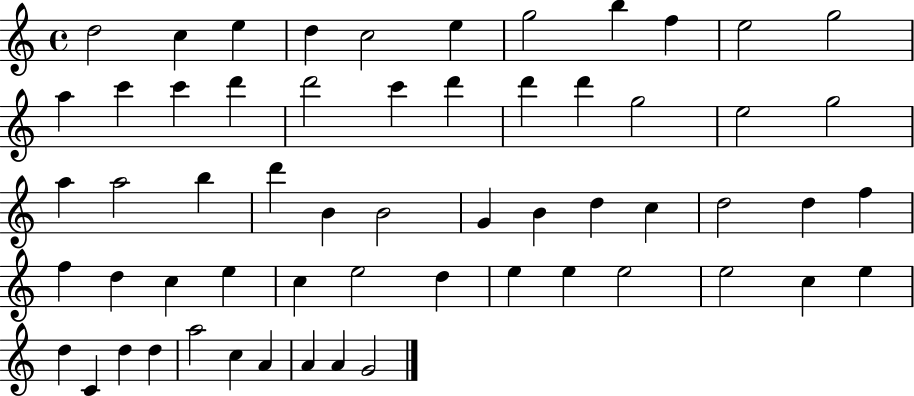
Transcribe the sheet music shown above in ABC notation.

X:1
T:
M:C
L:1/8
K:C
d4 c2 e2 | d2 c4 e2 | g4 b2 f2 | e4 g4 |
a2 c'2 c'2 d'2 | d'4 c'2 d'2 | d'2 d'2 g4 | e4 g4 |
a2 a4 b2 | d'2 B2 B4 | G2 B2 d2 c2 | d4 d2 f2 |
f2 d2 c2 e2 | c2 e4 d2 | e2 e2 e4 | e4 c2 e2 |
d2 C2 d2 d2 | a4 c2 A2 | A2 A2 G4 |]